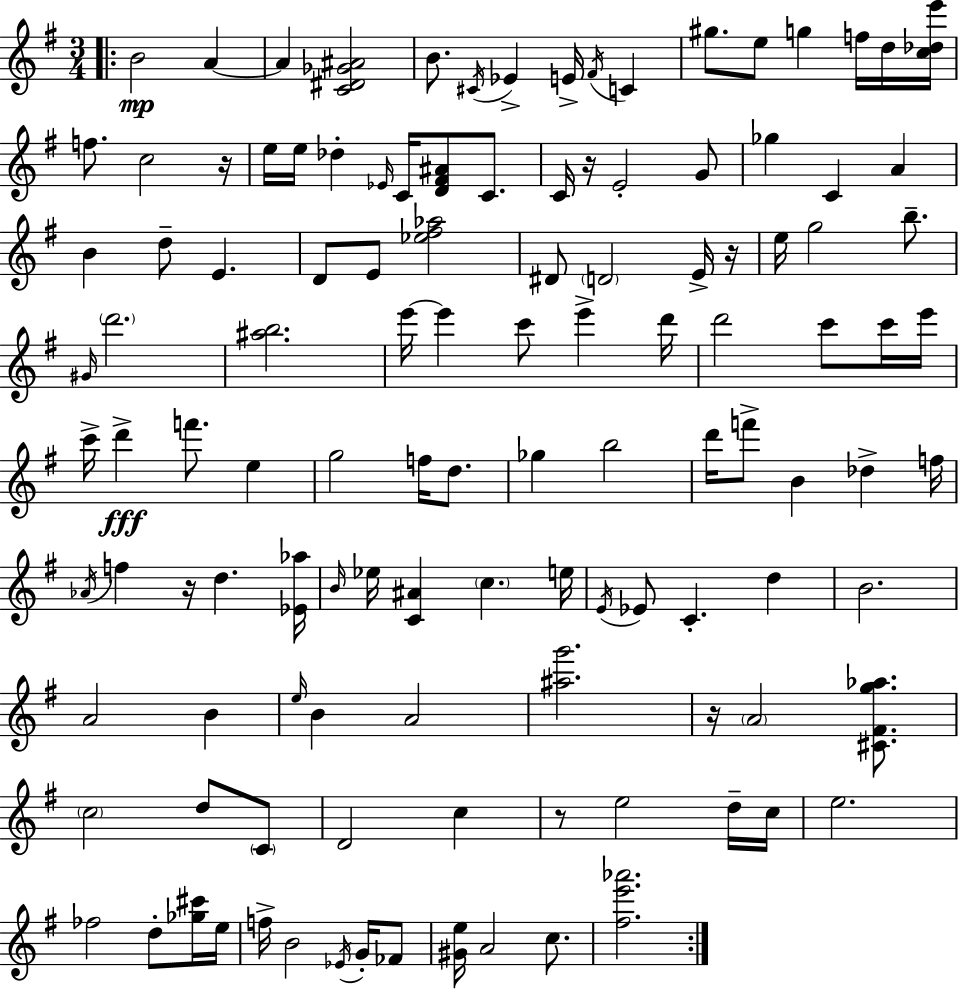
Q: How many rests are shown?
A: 6